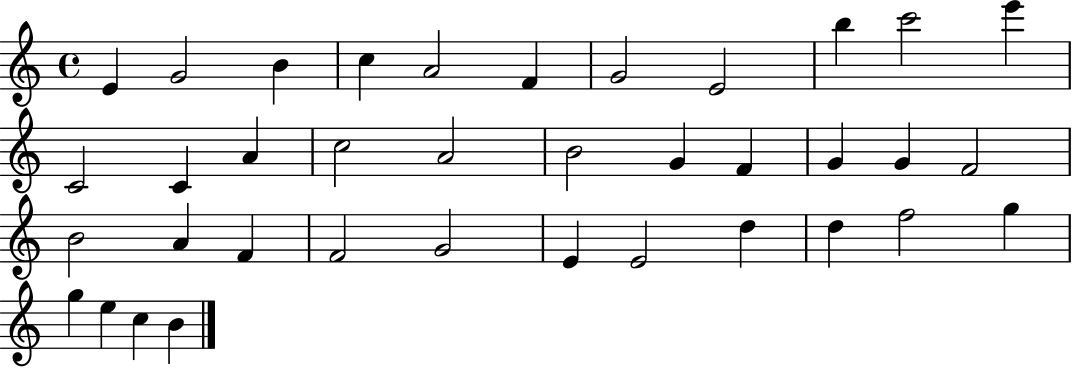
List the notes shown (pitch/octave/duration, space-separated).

E4/q G4/h B4/q C5/q A4/h F4/q G4/h E4/h B5/q C6/h E6/q C4/h C4/q A4/q C5/h A4/h B4/h G4/q F4/q G4/q G4/q F4/h B4/h A4/q F4/q F4/h G4/h E4/q E4/h D5/q D5/q F5/h G5/q G5/q E5/q C5/q B4/q